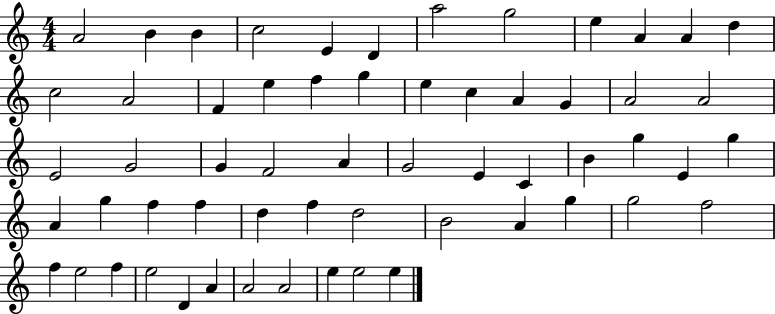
{
  \clef treble
  \numericTimeSignature
  \time 4/4
  \key c \major
  a'2 b'4 b'4 | c''2 e'4 d'4 | a''2 g''2 | e''4 a'4 a'4 d''4 | \break c''2 a'2 | f'4 e''4 f''4 g''4 | e''4 c''4 a'4 g'4 | a'2 a'2 | \break e'2 g'2 | g'4 f'2 a'4 | g'2 e'4 c'4 | b'4 g''4 e'4 g''4 | \break a'4 g''4 f''4 f''4 | d''4 f''4 d''2 | b'2 a'4 g''4 | g''2 f''2 | \break f''4 e''2 f''4 | e''2 d'4 a'4 | a'2 a'2 | e''4 e''2 e''4 | \break \bar "|."
}